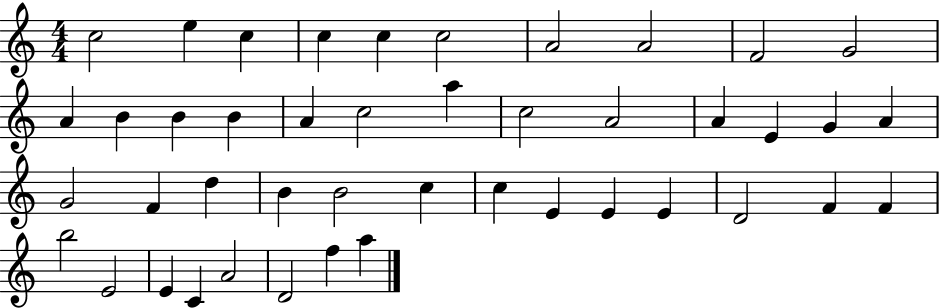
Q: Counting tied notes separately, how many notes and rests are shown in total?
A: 44